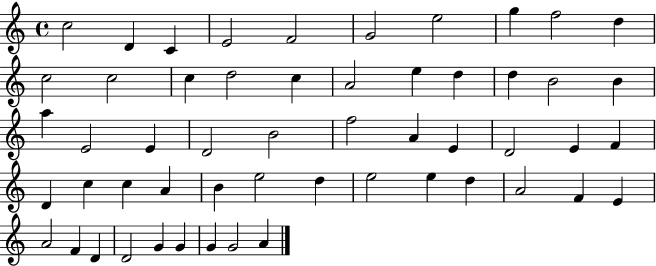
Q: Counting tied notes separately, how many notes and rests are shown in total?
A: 54